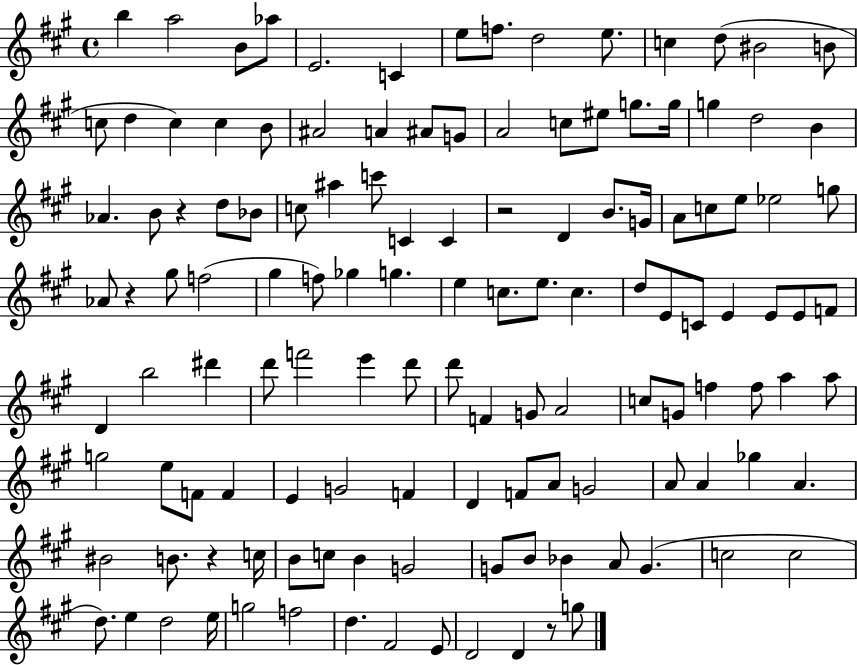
B5/q A5/h B4/e Ab5/e E4/h. C4/q E5/e F5/e. D5/h E5/e. C5/q D5/e B#4/h B4/e C5/e D5/q C5/q C5/q B4/e A#4/h A4/q A#4/e G4/e A4/h C5/e E#5/e G5/e. G5/s G5/q D5/h B4/q Ab4/q. B4/e R/q D5/e Bb4/e C5/e A#5/q C6/e C4/q C4/q R/h D4/q B4/e. G4/s A4/e C5/e E5/e Eb5/h G5/e Ab4/e R/q G#5/e F5/h G#5/q F5/e Gb5/q G5/q. E5/q C5/e. E5/e. C5/q. D5/e E4/e C4/e E4/q E4/e E4/e F4/e D4/q B5/h D#6/q D6/e F6/h E6/q D6/e D6/e F4/q G4/e A4/h C5/e G4/e F5/q F5/e A5/q A5/e G5/h E5/e F4/e F4/q E4/q G4/h F4/q D4/q F4/e A4/e G4/h A4/e A4/q Gb5/q A4/q. B#4/h B4/e. R/q C5/s B4/e C5/e B4/q G4/h G4/e B4/e Bb4/q A4/e G4/q. C5/h C5/h D5/e. E5/q D5/h E5/s G5/h F5/h D5/q. F#4/h E4/e D4/h D4/q R/e G5/e